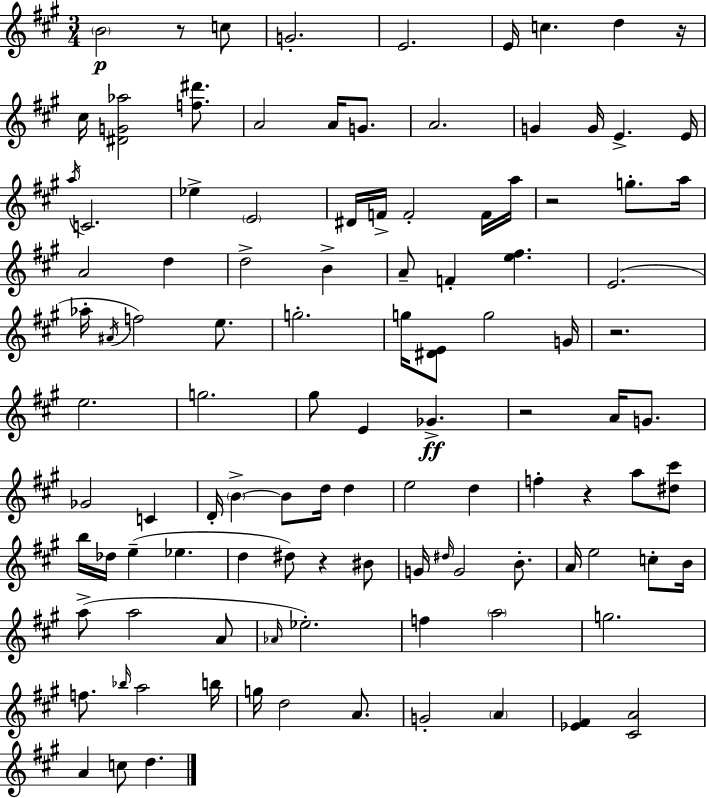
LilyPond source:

{
  \clef treble
  \numericTimeSignature
  \time 3/4
  \key a \major
  \parenthesize b'2\p r8 c''8 | g'2.-. | e'2. | e'16 c''4. d''4 r16 | \break cis''16 <dis' g' aes''>2 <f'' dis'''>8. | a'2 a'16 g'8. | a'2. | g'4 g'16 e'4.-> e'16 | \break \acciaccatura { a''16 } c'2. | ees''4-> \parenthesize e'2 | dis'16 f'16-> f'2-. f'16 a''16 | r2 g''8.-. a''16 | \break a'2 d''4 | d''2-> b'4-> | a'8-- f'4-. <e'' fis''>4. | e'2.( | \break aes''16-. \acciaccatura { ais'16 } f''2) e''8. | g''2.-. | g''16 <dis' e'>8 g''2 g'16 | r2. | \break e''2. | g''2. | gis''8 e'4 ges'4.->\ff | r2 a'16 g'8. | \break ges'2 c'4 | d'16-. \parenthesize b'4->~ b'8 d''16 d''4 | e''2 d''4 | f''4-. r4 a''8 <dis'' cis'''>8 | \break b''16 des''16 e''4--( ees''4. | d''4 dis''8) r4 bis'8 | g'16 \grace { dis''16 } g'2 b'8.-. | a'16 e''2 c''8-. b'16 | \break a''8->( a''2 a'8 | \grace { aes'16 }) ees''2.-. | f''4 \parenthesize a''2 | g''2. | \break f''8. \grace { bes''16 } a''2 b''16 | g''16 d''2 a'8. | g'2-. \parenthesize a'4 | <ees' fis'>4 <cis' a'>2 | \break a'4 c''8 d''4. | \bar "|."
}